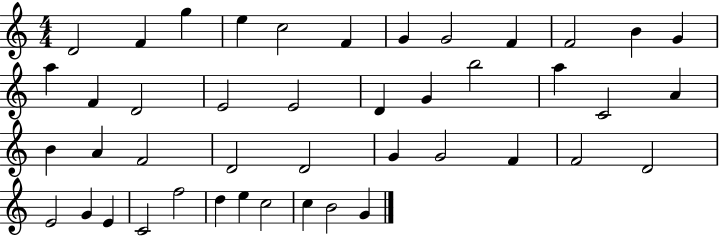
D4/h F4/q G5/q E5/q C5/h F4/q G4/q G4/h F4/q F4/h B4/q G4/q A5/q F4/q D4/h E4/h E4/h D4/q G4/q B5/h A5/q C4/h A4/q B4/q A4/q F4/h D4/h D4/h G4/q G4/h F4/q F4/h D4/h E4/h G4/q E4/q C4/h F5/h D5/q E5/q C5/h C5/q B4/h G4/q